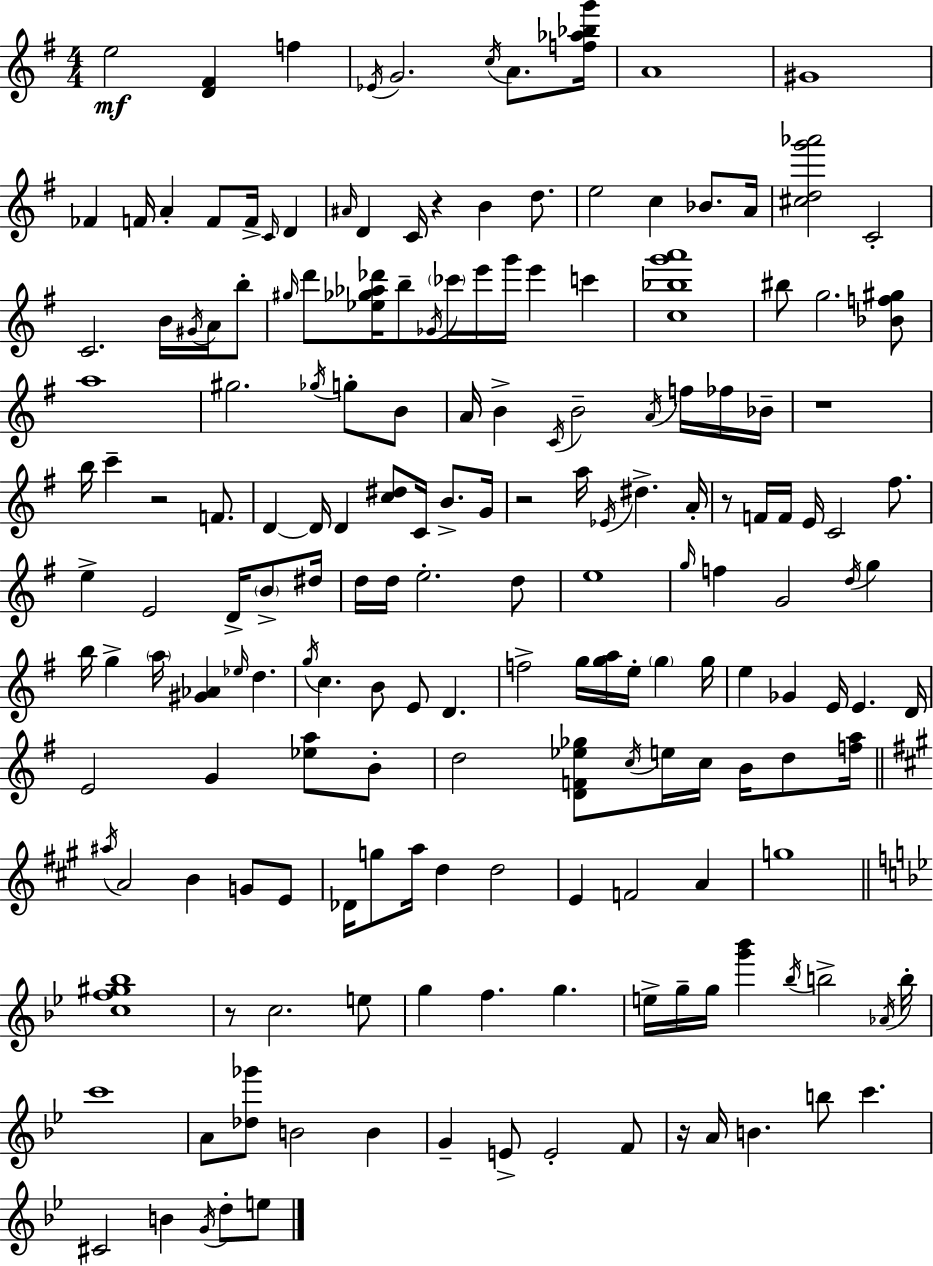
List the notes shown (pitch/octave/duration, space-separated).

E5/h [D4,F#4]/q F5/q {Eb4/s} G4/h. {C5/s} A4/e. [F5,Ab5,Bb5,G6]/s A4/w G#4/w Fb4/q F4/s A4/q F4/e F4/s {C4/s} D4/q {A#4/s} D4/q C4/s R/q B4/q D5/e. E5/h C5/q Bb4/e. A4/s [C#5,D5,G6,Ab6]/h C4/h C4/h. B4/s {G#4/s} A4/s B5/e {G#5/s} D6/e [Eb5,Gb5,Ab5,Db6]/s B5/e {Gb4/s} Cb6/s E6/s G6/s E6/q C6/q [C5,Bb5,G6,A6]/w B#5/e G5/h. [Bb4,F5,G#5]/e A5/w G#5/h. {Gb5/s} G5/e B4/e A4/s B4/q {C4/s} B4/h {A4/s} F5/s Fb5/s Bb4/s R/w B5/s C6/q R/h F4/e. D4/q D4/s D4/q [C5,D#5]/e C4/s B4/e. G4/s R/h A5/s {Eb4/s} D#5/q. A4/s R/e F4/s F4/s E4/s C4/h F#5/e. E5/q E4/h D4/s B4/e D#5/s D5/s D5/s E5/h. D5/e E5/w {G5/s} F5/q G4/h {D5/s} G5/q B5/s G5/q A5/s [G#4,Ab4]/q {Eb5/s} D5/q. {G5/s} C5/q. B4/e E4/e D4/q. F5/h G5/s [G5,A5]/s E5/s G5/q G5/s E5/q Gb4/q E4/s E4/q. D4/s E4/h G4/q [Eb5,A5]/e B4/e D5/h [D4,F4,Eb5,Gb5]/e {C5/s} E5/s C5/s B4/s D5/e [F5,A5]/s {A#5/s} A4/h B4/q G4/e E4/e Db4/s G5/e A5/s D5/q D5/h E4/q F4/h A4/q G5/w [C5,F5,G#5,Bb5]/w R/e C5/h. E5/e G5/q F5/q. G5/q. E5/s G5/s G5/s [G6,Bb6]/q {Bb5/s} B5/h {Ab4/s} B5/s C6/w A4/e [Db5,Gb6]/e B4/h B4/q G4/q E4/e E4/h F4/e R/s A4/s B4/q. B5/e C6/q. C#4/h B4/q {G4/s} D5/e E5/e